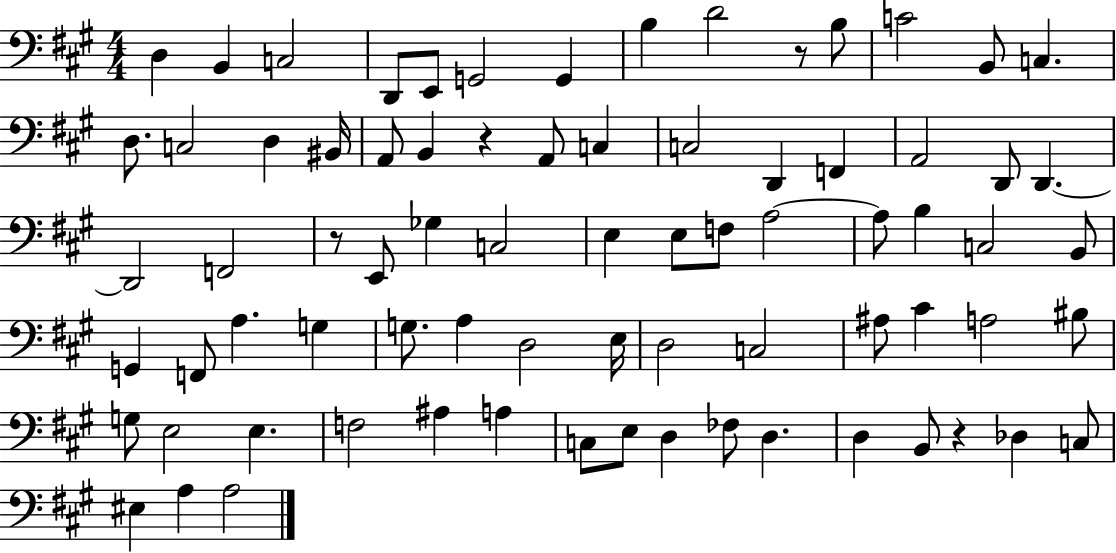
D3/q B2/q C3/h D2/e E2/e G2/h G2/q B3/q D4/h R/e B3/e C4/h B2/e C3/q. D3/e. C3/h D3/q B#2/s A2/e B2/q R/q A2/e C3/q C3/h D2/q F2/q A2/h D2/e D2/q. D2/h F2/h R/e E2/e Gb3/q C3/h E3/q E3/e F3/e A3/h A3/e B3/q C3/h B2/e G2/q F2/e A3/q. G3/q G3/e. A3/q D3/h E3/s D3/h C3/h A#3/e C#4/q A3/h B#3/e G3/e E3/h E3/q. F3/h A#3/q A3/q C3/e E3/e D3/q Fb3/e D3/q. D3/q B2/e R/q Db3/q C3/e E#3/q A3/q A3/h